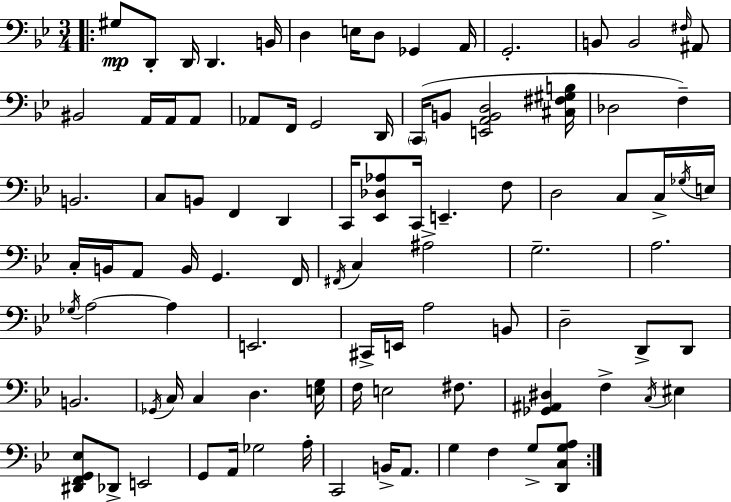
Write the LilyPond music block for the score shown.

{
  \clef bass
  \numericTimeSignature
  \time 3/4
  \key bes \major
  \repeat volta 2 { \bar ".|:" gis8\mp d,8-. d,16 d,4. b,16 | d4 e16 d8 ges,4 a,16 | g,2.-. | b,8 b,2 \grace { fis16 } ais,8 | \break bis,2 a,16 a,16 a,8 | aes,8 f,16 g,2 d,16 | \parenthesize c,16( b,8 <e, a, b, d>2 <cis fis gis b>16 | des2 f4--) | \break b,2. | c8 b,8 f,4 d,4 | c,16 <ees, des aes>8 c,16 e,4.-- f8 | d2 c8 c16-> \acciaccatura { ges16 } e16 | \break c16-. b,16 a,8 b,16 g,4. f,16 | \acciaccatura { fis,16 } c4 ais2-> | g2.-- | a2. | \break \acciaccatura { ges16 } a2~ a4 | e,2. | cis,16-> e,16 a2 b,8 | d2-- d,8-> d,8 | \break b,2. | \acciaccatura { ges,16 } c16 c4 d4. <e g>16 | f16 e2 fis8. | <ges, ais, dis>4 f4-> \acciaccatura { c16 } eis4 | \break <dis, f, g, ees>8 des,8-> e,2 | g,8 a,16 ges2 a16-. | c,2 b,16-> a,8. | g4 f4 g8-> <d, c g a>8 | \break }
}